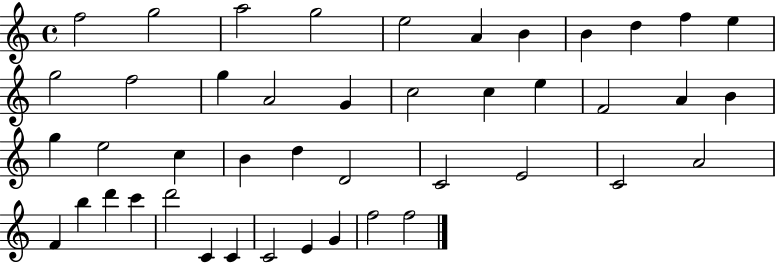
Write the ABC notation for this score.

X:1
T:
M:C
L:1/8
K:C
f4 g4 | a4 g4 | e4 A2 B2 | B2 d2 f2 e2 |
g4 f4 | g2 A4 G2 | c4 c2 e2 | F4 A2 B2 |
g2 e4 c2 | B2 d2 D4 | C4 E4 | C4 A4 |
F2 b2 d'2 c'2 | d'4 C2 C2 | C4 E2 G2 | f4 f4 |]